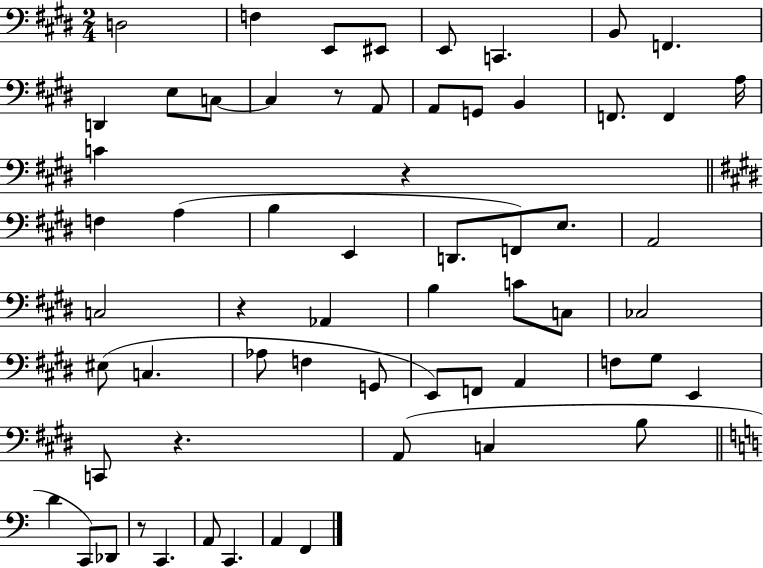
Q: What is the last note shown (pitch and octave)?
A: F2